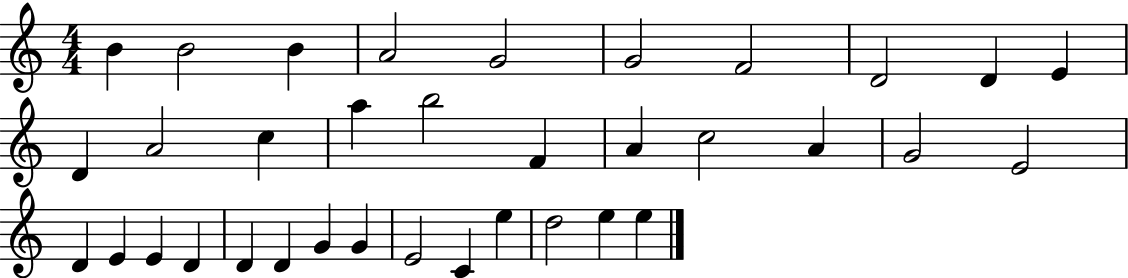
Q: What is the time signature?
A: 4/4